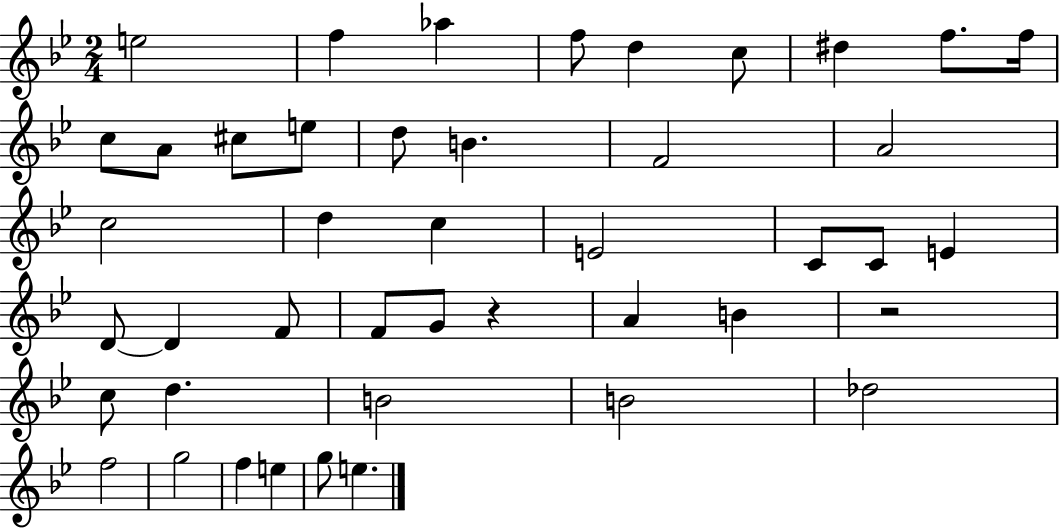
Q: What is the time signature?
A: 2/4